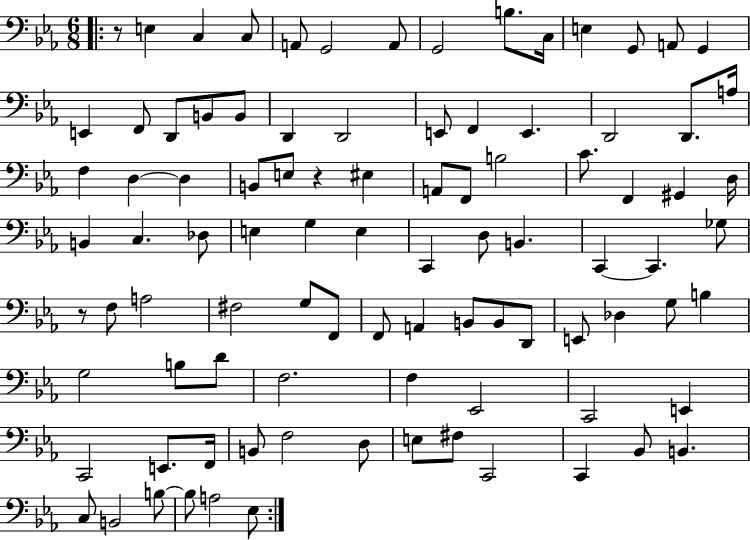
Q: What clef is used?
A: bass